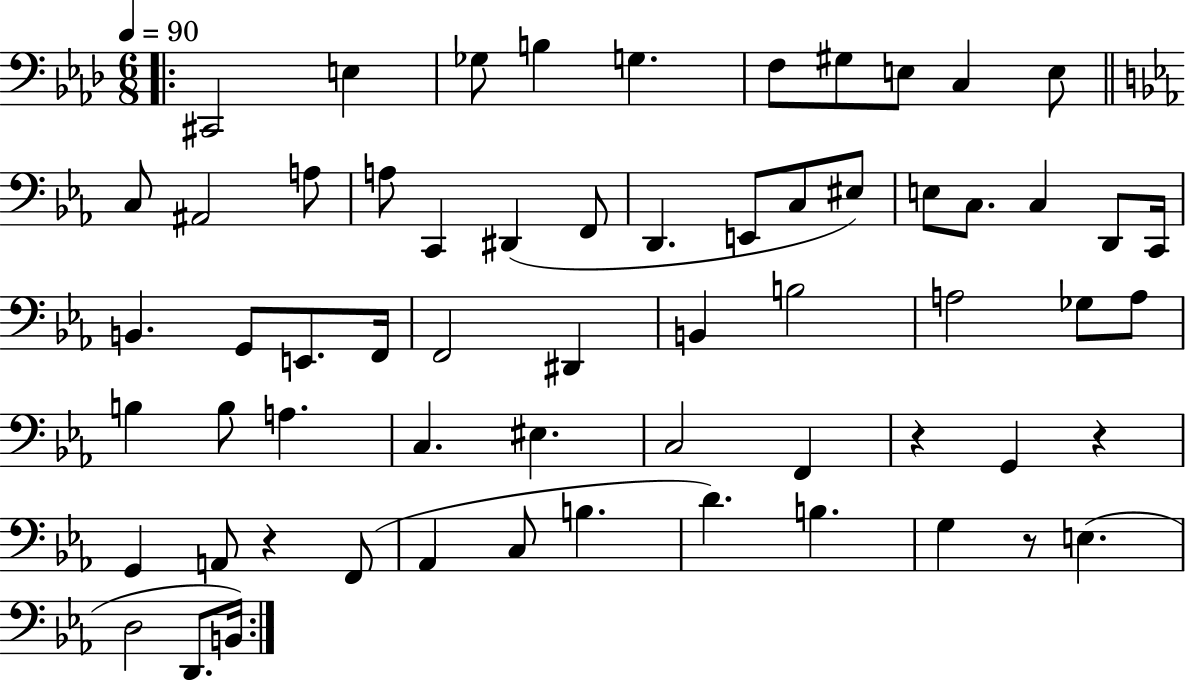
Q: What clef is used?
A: bass